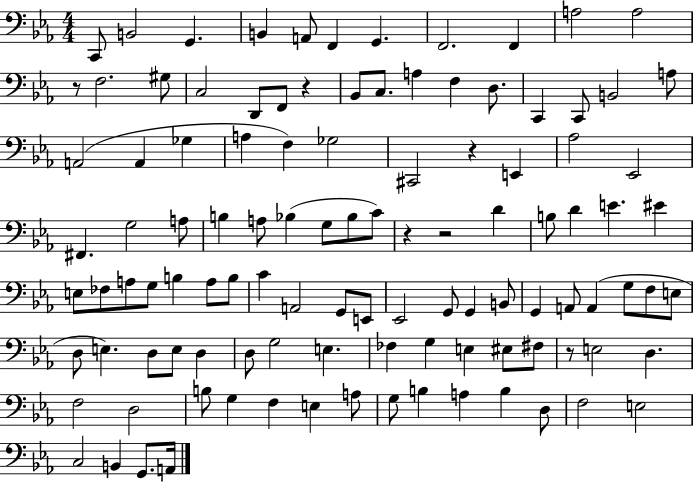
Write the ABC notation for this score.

X:1
T:
M:4/4
L:1/8
K:Eb clef=bass
C,, =B,,4 G,,3 | =B,,2 =A,, F,,2 G,,3 | F,,6 F,,2 | =A,4 =A,4 |
z F,6 ^G, | C,4 D,, F,, z2 | B,, C,3/2 =A,2 F,2 D,3/2 | C,,2 C,, =B,,4 =A, |
(=A,,4 =A,,2 _G,2 | =A,2 F,2) _G,4 | ^C,,4 z2 =E,,2 | A,4 E,,4 |
^F,,3 G,4 =A, | =B,2 =A, (_B,2 G, _B, C) | z2 z4 D2 | =B, D2 =E3 ^E2 |
=E, _F, =A, G, =B,2 =A, =B, | C2 =A,,4 G,, =E,, | E,,4 G,, G,,2 =B,, | G,,2 =A,, (=A,,2 G, F, =E, |
D, =E,3) D, =E, D,2 | D, G,4 =E,3 | _F,2 G,2 =E,2 ^E, ^F, | z =E,4 D,3 |
F,4 D,4 | =B, G,2 F,2 =E,2 =A, | G, =B,2 =A,2 =B,2 D, | F,4 =E,4 |
C,4 =B,,2 G,,3/2 =A,,/2 |]